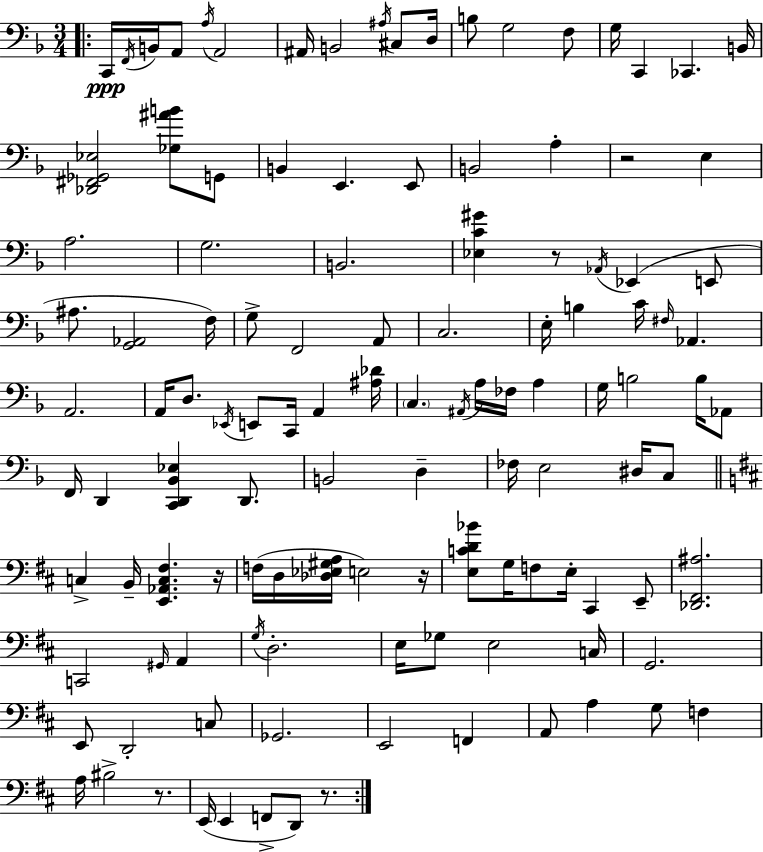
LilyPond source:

{
  \clef bass
  \numericTimeSignature
  \time 3/4
  \key f \major
  \repeat volta 2 { \bar ".|:" c,16\ppp \acciaccatura { f,16 } b,16 a,8 \acciaccatura { a16 } a,2 | ais,16 b,2 \acciaccatura { ais16 } cis8 d16 | b8 g2 f8 | g16 c,4 ces,4. b,16 | \break <des, fis, ges, ees>2 <ges ais' b'>8 g,8 | b,4 e,4. e,8 | b,2 a4-. | r2 e4 | \break a2. | g2. | b,2. | <ees c' gis'>4 r8 \acciaccatura { aes,16 } ees,4( e,8 | \break ais8. <g, aes,>2 f16) | g8-> f,2 a,8 | c2. | e16-. b4 c'16 \grace { fis16 } aes,4. | \break a,2. | a,16 d8. \acciaccatura { ees,16 } e,8 c,16 a,4 <ais des'>16 | \parenthesize c4. \acciaccatura { ais,16 } a16 fes16 a4 | g16 b2 b16 aes,8 | \break f,16 d,4 <c, d, bes, ees>4 d,8. | b,2 d4-- | fes16 e2 dis16 c8 | \bar "||" \break \key d \major c4-> b,16-- <e, aes, c fis>4. r16 | f16( d16 <des ees gis a>16 e2) r16 | <e c' d' bes'>8 g16 f8 e16-. cis,4 e,8-- | <des, fis, ais>2. | \break c,2 \grace { gis,16 } a,4 | \acciaccatura { g16 } d2.-. | e16 ges8 e2 c16 | g,2. | \break e,8 d,2-. c8 | ges,2. | e,2 f,4 | a,8 a4 g8 f4 | \break a16 bis2-> r8. | e,16( e,4 f,8-> d,8) r8. | }
}